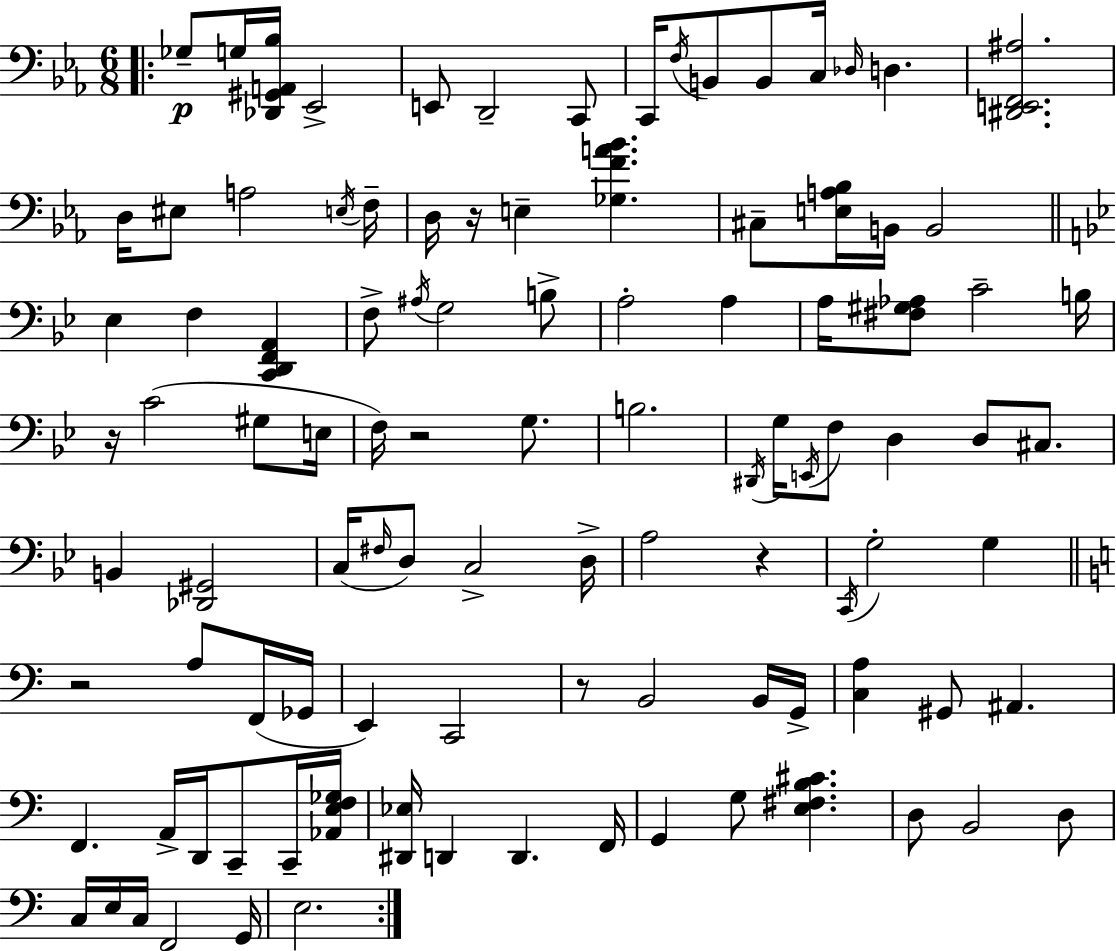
Gb3/e G3/s [Db2,G#2,A2,Bb3]/s Eb2/h E2/e D2/h C2/e C2/s {F3/s} B2/e B2/e C3/s {Db3/s} D3/q. [D#2,E2,F2,A#3]/h. D3/s E#3/e A3/h {E3/s} F3/s D3/s R/s E3/q [Gb3,F4,A4,Bb4]/q. C#3/e [E3,A3,Bb3]/s B2/s B2/h Eb3/q F3/q [C2,D2,F2,A2]/q F3/e {A#3/s} G3/h B3/e A3/h A3/q A3/s [F#3,G#3,Ab3]/e C4/h B3/s R/s C4/h G#3/e E3/s F3/s R/h G3/e. B3/h. {D#2/s} G3/s {E2/s} F3/e D3/q D3/e C#3/e. B2/q [Db2,G#2]/h C3/s {F#3/s} D3/e C3/h D3/s A3/h R/q {C2/s} G3/h G3/q R/h A3/e F2/s Gb2/s E2/q C2/h R/e B2/h B2/s G2/s [C3,A3]/q G#2/e A#2/q. F2/q. A2/s D2/s C2/e C2/s [Ab2,E3,F3,Gb3]/s [D#2,Eb3]/s D2/q D2/q. F2/s G2/q G3/e [E3,F#3,B3,C#4]/q. D3/e B2/h D3/e C3/s E3/s C3/s F2/h G2/s E3/h.